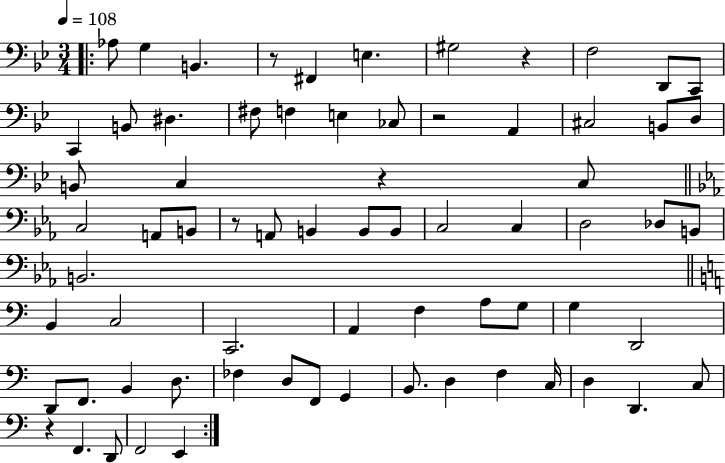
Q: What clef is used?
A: bass